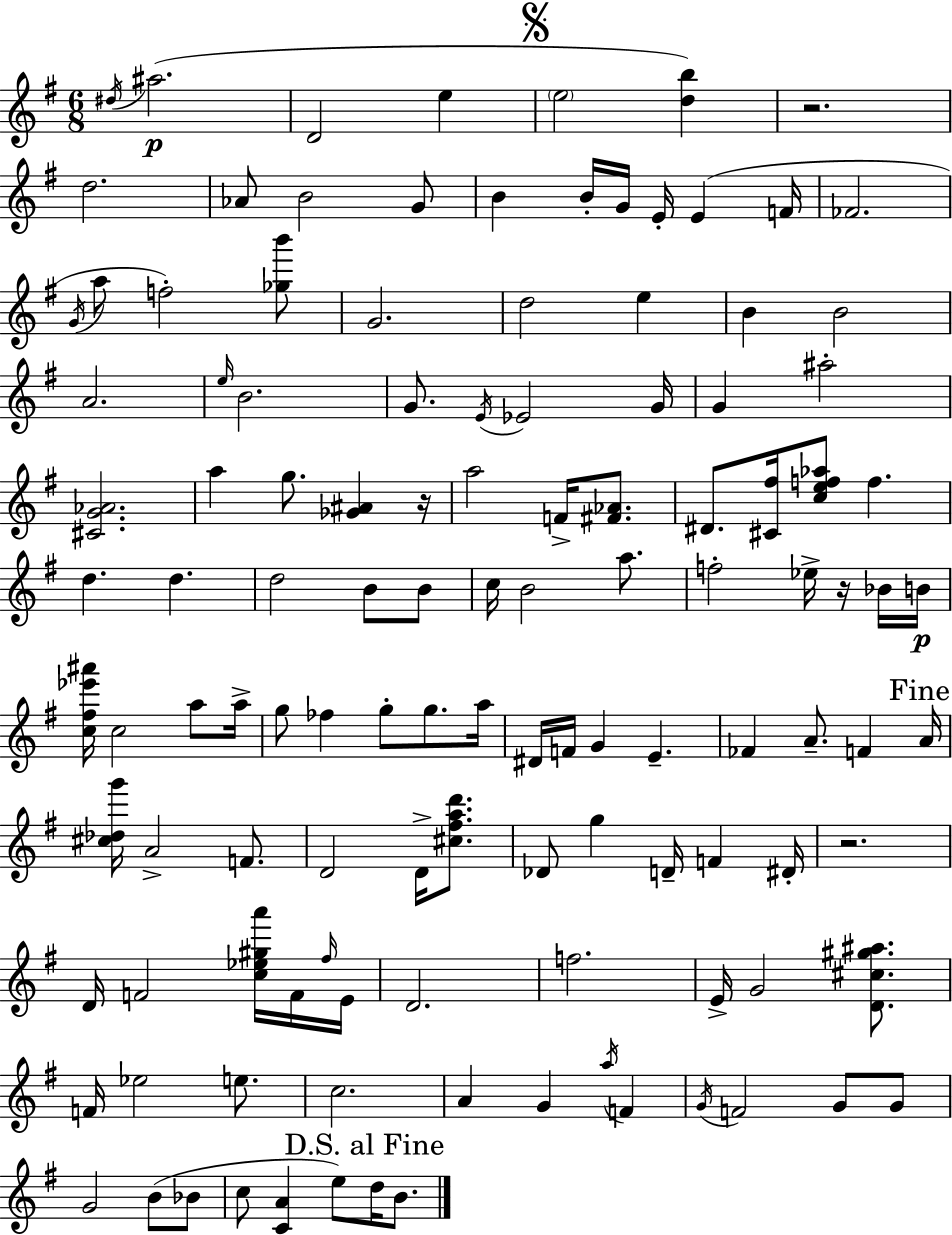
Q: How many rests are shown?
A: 4